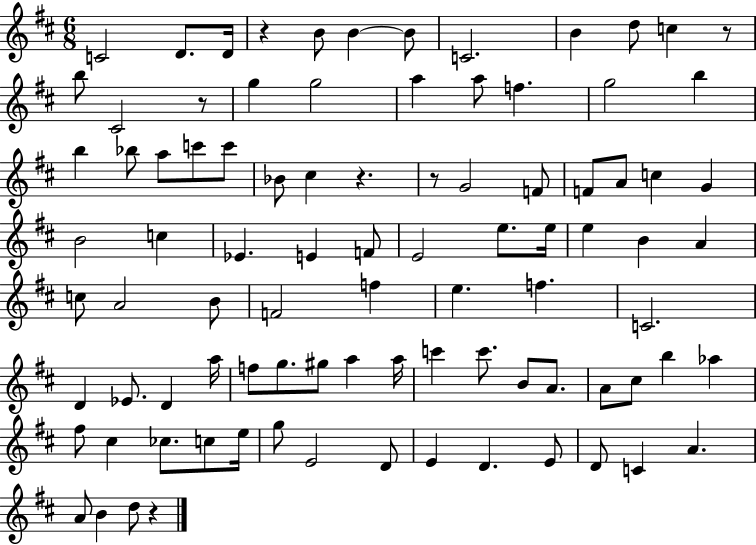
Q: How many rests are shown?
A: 6